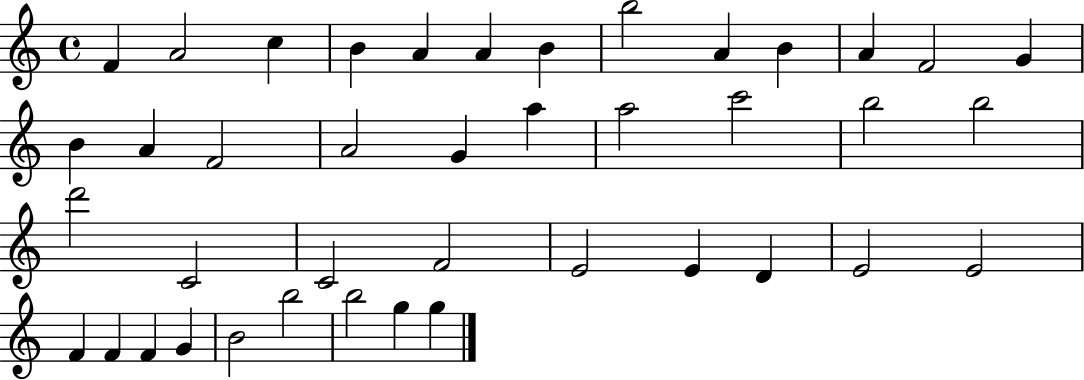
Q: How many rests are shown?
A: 0